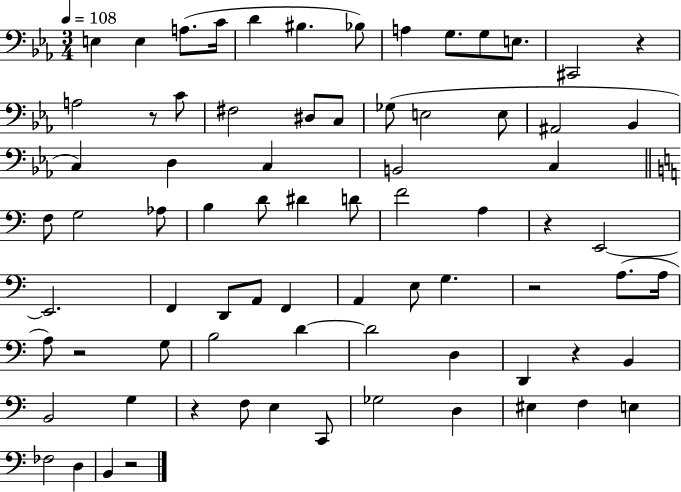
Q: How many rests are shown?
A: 8